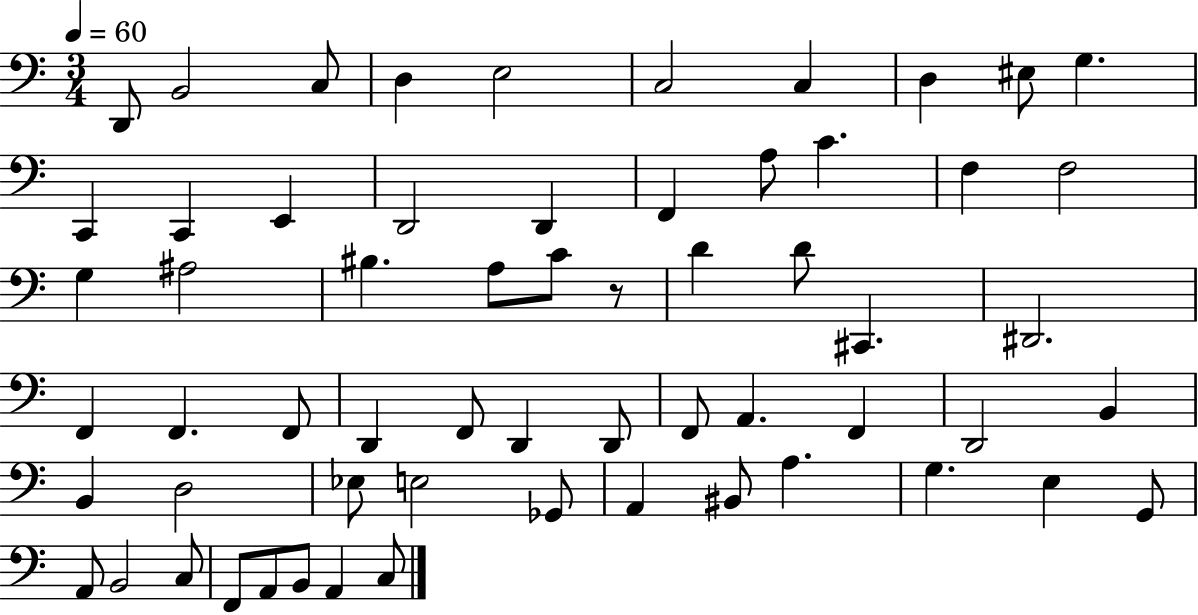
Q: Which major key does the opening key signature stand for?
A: C major